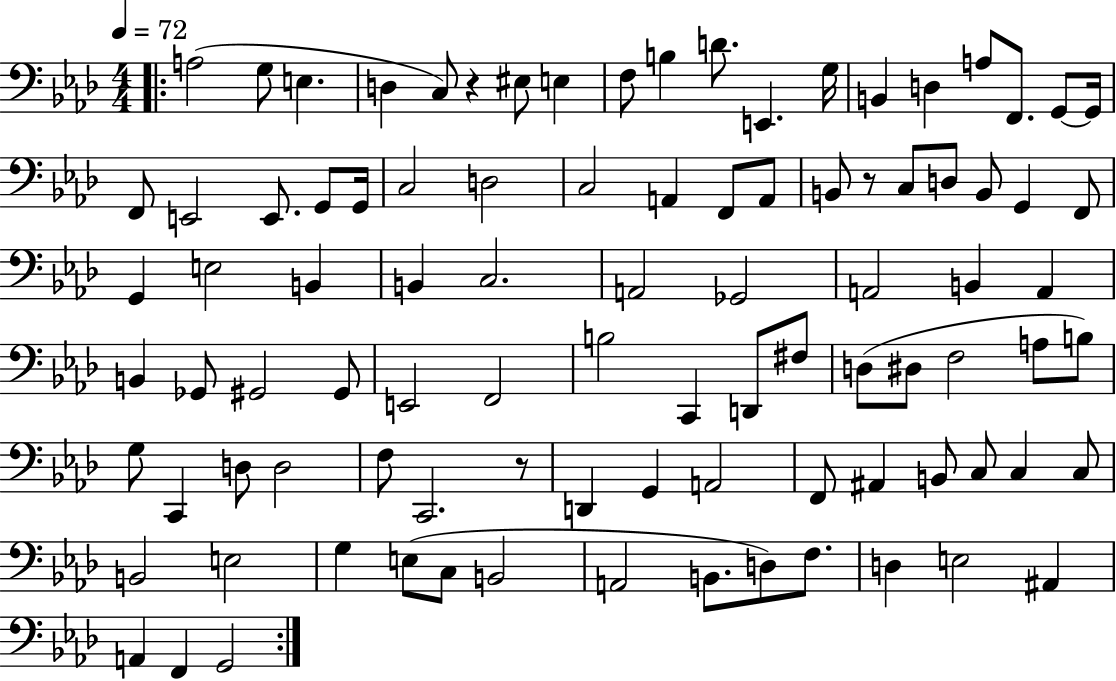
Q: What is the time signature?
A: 4/4